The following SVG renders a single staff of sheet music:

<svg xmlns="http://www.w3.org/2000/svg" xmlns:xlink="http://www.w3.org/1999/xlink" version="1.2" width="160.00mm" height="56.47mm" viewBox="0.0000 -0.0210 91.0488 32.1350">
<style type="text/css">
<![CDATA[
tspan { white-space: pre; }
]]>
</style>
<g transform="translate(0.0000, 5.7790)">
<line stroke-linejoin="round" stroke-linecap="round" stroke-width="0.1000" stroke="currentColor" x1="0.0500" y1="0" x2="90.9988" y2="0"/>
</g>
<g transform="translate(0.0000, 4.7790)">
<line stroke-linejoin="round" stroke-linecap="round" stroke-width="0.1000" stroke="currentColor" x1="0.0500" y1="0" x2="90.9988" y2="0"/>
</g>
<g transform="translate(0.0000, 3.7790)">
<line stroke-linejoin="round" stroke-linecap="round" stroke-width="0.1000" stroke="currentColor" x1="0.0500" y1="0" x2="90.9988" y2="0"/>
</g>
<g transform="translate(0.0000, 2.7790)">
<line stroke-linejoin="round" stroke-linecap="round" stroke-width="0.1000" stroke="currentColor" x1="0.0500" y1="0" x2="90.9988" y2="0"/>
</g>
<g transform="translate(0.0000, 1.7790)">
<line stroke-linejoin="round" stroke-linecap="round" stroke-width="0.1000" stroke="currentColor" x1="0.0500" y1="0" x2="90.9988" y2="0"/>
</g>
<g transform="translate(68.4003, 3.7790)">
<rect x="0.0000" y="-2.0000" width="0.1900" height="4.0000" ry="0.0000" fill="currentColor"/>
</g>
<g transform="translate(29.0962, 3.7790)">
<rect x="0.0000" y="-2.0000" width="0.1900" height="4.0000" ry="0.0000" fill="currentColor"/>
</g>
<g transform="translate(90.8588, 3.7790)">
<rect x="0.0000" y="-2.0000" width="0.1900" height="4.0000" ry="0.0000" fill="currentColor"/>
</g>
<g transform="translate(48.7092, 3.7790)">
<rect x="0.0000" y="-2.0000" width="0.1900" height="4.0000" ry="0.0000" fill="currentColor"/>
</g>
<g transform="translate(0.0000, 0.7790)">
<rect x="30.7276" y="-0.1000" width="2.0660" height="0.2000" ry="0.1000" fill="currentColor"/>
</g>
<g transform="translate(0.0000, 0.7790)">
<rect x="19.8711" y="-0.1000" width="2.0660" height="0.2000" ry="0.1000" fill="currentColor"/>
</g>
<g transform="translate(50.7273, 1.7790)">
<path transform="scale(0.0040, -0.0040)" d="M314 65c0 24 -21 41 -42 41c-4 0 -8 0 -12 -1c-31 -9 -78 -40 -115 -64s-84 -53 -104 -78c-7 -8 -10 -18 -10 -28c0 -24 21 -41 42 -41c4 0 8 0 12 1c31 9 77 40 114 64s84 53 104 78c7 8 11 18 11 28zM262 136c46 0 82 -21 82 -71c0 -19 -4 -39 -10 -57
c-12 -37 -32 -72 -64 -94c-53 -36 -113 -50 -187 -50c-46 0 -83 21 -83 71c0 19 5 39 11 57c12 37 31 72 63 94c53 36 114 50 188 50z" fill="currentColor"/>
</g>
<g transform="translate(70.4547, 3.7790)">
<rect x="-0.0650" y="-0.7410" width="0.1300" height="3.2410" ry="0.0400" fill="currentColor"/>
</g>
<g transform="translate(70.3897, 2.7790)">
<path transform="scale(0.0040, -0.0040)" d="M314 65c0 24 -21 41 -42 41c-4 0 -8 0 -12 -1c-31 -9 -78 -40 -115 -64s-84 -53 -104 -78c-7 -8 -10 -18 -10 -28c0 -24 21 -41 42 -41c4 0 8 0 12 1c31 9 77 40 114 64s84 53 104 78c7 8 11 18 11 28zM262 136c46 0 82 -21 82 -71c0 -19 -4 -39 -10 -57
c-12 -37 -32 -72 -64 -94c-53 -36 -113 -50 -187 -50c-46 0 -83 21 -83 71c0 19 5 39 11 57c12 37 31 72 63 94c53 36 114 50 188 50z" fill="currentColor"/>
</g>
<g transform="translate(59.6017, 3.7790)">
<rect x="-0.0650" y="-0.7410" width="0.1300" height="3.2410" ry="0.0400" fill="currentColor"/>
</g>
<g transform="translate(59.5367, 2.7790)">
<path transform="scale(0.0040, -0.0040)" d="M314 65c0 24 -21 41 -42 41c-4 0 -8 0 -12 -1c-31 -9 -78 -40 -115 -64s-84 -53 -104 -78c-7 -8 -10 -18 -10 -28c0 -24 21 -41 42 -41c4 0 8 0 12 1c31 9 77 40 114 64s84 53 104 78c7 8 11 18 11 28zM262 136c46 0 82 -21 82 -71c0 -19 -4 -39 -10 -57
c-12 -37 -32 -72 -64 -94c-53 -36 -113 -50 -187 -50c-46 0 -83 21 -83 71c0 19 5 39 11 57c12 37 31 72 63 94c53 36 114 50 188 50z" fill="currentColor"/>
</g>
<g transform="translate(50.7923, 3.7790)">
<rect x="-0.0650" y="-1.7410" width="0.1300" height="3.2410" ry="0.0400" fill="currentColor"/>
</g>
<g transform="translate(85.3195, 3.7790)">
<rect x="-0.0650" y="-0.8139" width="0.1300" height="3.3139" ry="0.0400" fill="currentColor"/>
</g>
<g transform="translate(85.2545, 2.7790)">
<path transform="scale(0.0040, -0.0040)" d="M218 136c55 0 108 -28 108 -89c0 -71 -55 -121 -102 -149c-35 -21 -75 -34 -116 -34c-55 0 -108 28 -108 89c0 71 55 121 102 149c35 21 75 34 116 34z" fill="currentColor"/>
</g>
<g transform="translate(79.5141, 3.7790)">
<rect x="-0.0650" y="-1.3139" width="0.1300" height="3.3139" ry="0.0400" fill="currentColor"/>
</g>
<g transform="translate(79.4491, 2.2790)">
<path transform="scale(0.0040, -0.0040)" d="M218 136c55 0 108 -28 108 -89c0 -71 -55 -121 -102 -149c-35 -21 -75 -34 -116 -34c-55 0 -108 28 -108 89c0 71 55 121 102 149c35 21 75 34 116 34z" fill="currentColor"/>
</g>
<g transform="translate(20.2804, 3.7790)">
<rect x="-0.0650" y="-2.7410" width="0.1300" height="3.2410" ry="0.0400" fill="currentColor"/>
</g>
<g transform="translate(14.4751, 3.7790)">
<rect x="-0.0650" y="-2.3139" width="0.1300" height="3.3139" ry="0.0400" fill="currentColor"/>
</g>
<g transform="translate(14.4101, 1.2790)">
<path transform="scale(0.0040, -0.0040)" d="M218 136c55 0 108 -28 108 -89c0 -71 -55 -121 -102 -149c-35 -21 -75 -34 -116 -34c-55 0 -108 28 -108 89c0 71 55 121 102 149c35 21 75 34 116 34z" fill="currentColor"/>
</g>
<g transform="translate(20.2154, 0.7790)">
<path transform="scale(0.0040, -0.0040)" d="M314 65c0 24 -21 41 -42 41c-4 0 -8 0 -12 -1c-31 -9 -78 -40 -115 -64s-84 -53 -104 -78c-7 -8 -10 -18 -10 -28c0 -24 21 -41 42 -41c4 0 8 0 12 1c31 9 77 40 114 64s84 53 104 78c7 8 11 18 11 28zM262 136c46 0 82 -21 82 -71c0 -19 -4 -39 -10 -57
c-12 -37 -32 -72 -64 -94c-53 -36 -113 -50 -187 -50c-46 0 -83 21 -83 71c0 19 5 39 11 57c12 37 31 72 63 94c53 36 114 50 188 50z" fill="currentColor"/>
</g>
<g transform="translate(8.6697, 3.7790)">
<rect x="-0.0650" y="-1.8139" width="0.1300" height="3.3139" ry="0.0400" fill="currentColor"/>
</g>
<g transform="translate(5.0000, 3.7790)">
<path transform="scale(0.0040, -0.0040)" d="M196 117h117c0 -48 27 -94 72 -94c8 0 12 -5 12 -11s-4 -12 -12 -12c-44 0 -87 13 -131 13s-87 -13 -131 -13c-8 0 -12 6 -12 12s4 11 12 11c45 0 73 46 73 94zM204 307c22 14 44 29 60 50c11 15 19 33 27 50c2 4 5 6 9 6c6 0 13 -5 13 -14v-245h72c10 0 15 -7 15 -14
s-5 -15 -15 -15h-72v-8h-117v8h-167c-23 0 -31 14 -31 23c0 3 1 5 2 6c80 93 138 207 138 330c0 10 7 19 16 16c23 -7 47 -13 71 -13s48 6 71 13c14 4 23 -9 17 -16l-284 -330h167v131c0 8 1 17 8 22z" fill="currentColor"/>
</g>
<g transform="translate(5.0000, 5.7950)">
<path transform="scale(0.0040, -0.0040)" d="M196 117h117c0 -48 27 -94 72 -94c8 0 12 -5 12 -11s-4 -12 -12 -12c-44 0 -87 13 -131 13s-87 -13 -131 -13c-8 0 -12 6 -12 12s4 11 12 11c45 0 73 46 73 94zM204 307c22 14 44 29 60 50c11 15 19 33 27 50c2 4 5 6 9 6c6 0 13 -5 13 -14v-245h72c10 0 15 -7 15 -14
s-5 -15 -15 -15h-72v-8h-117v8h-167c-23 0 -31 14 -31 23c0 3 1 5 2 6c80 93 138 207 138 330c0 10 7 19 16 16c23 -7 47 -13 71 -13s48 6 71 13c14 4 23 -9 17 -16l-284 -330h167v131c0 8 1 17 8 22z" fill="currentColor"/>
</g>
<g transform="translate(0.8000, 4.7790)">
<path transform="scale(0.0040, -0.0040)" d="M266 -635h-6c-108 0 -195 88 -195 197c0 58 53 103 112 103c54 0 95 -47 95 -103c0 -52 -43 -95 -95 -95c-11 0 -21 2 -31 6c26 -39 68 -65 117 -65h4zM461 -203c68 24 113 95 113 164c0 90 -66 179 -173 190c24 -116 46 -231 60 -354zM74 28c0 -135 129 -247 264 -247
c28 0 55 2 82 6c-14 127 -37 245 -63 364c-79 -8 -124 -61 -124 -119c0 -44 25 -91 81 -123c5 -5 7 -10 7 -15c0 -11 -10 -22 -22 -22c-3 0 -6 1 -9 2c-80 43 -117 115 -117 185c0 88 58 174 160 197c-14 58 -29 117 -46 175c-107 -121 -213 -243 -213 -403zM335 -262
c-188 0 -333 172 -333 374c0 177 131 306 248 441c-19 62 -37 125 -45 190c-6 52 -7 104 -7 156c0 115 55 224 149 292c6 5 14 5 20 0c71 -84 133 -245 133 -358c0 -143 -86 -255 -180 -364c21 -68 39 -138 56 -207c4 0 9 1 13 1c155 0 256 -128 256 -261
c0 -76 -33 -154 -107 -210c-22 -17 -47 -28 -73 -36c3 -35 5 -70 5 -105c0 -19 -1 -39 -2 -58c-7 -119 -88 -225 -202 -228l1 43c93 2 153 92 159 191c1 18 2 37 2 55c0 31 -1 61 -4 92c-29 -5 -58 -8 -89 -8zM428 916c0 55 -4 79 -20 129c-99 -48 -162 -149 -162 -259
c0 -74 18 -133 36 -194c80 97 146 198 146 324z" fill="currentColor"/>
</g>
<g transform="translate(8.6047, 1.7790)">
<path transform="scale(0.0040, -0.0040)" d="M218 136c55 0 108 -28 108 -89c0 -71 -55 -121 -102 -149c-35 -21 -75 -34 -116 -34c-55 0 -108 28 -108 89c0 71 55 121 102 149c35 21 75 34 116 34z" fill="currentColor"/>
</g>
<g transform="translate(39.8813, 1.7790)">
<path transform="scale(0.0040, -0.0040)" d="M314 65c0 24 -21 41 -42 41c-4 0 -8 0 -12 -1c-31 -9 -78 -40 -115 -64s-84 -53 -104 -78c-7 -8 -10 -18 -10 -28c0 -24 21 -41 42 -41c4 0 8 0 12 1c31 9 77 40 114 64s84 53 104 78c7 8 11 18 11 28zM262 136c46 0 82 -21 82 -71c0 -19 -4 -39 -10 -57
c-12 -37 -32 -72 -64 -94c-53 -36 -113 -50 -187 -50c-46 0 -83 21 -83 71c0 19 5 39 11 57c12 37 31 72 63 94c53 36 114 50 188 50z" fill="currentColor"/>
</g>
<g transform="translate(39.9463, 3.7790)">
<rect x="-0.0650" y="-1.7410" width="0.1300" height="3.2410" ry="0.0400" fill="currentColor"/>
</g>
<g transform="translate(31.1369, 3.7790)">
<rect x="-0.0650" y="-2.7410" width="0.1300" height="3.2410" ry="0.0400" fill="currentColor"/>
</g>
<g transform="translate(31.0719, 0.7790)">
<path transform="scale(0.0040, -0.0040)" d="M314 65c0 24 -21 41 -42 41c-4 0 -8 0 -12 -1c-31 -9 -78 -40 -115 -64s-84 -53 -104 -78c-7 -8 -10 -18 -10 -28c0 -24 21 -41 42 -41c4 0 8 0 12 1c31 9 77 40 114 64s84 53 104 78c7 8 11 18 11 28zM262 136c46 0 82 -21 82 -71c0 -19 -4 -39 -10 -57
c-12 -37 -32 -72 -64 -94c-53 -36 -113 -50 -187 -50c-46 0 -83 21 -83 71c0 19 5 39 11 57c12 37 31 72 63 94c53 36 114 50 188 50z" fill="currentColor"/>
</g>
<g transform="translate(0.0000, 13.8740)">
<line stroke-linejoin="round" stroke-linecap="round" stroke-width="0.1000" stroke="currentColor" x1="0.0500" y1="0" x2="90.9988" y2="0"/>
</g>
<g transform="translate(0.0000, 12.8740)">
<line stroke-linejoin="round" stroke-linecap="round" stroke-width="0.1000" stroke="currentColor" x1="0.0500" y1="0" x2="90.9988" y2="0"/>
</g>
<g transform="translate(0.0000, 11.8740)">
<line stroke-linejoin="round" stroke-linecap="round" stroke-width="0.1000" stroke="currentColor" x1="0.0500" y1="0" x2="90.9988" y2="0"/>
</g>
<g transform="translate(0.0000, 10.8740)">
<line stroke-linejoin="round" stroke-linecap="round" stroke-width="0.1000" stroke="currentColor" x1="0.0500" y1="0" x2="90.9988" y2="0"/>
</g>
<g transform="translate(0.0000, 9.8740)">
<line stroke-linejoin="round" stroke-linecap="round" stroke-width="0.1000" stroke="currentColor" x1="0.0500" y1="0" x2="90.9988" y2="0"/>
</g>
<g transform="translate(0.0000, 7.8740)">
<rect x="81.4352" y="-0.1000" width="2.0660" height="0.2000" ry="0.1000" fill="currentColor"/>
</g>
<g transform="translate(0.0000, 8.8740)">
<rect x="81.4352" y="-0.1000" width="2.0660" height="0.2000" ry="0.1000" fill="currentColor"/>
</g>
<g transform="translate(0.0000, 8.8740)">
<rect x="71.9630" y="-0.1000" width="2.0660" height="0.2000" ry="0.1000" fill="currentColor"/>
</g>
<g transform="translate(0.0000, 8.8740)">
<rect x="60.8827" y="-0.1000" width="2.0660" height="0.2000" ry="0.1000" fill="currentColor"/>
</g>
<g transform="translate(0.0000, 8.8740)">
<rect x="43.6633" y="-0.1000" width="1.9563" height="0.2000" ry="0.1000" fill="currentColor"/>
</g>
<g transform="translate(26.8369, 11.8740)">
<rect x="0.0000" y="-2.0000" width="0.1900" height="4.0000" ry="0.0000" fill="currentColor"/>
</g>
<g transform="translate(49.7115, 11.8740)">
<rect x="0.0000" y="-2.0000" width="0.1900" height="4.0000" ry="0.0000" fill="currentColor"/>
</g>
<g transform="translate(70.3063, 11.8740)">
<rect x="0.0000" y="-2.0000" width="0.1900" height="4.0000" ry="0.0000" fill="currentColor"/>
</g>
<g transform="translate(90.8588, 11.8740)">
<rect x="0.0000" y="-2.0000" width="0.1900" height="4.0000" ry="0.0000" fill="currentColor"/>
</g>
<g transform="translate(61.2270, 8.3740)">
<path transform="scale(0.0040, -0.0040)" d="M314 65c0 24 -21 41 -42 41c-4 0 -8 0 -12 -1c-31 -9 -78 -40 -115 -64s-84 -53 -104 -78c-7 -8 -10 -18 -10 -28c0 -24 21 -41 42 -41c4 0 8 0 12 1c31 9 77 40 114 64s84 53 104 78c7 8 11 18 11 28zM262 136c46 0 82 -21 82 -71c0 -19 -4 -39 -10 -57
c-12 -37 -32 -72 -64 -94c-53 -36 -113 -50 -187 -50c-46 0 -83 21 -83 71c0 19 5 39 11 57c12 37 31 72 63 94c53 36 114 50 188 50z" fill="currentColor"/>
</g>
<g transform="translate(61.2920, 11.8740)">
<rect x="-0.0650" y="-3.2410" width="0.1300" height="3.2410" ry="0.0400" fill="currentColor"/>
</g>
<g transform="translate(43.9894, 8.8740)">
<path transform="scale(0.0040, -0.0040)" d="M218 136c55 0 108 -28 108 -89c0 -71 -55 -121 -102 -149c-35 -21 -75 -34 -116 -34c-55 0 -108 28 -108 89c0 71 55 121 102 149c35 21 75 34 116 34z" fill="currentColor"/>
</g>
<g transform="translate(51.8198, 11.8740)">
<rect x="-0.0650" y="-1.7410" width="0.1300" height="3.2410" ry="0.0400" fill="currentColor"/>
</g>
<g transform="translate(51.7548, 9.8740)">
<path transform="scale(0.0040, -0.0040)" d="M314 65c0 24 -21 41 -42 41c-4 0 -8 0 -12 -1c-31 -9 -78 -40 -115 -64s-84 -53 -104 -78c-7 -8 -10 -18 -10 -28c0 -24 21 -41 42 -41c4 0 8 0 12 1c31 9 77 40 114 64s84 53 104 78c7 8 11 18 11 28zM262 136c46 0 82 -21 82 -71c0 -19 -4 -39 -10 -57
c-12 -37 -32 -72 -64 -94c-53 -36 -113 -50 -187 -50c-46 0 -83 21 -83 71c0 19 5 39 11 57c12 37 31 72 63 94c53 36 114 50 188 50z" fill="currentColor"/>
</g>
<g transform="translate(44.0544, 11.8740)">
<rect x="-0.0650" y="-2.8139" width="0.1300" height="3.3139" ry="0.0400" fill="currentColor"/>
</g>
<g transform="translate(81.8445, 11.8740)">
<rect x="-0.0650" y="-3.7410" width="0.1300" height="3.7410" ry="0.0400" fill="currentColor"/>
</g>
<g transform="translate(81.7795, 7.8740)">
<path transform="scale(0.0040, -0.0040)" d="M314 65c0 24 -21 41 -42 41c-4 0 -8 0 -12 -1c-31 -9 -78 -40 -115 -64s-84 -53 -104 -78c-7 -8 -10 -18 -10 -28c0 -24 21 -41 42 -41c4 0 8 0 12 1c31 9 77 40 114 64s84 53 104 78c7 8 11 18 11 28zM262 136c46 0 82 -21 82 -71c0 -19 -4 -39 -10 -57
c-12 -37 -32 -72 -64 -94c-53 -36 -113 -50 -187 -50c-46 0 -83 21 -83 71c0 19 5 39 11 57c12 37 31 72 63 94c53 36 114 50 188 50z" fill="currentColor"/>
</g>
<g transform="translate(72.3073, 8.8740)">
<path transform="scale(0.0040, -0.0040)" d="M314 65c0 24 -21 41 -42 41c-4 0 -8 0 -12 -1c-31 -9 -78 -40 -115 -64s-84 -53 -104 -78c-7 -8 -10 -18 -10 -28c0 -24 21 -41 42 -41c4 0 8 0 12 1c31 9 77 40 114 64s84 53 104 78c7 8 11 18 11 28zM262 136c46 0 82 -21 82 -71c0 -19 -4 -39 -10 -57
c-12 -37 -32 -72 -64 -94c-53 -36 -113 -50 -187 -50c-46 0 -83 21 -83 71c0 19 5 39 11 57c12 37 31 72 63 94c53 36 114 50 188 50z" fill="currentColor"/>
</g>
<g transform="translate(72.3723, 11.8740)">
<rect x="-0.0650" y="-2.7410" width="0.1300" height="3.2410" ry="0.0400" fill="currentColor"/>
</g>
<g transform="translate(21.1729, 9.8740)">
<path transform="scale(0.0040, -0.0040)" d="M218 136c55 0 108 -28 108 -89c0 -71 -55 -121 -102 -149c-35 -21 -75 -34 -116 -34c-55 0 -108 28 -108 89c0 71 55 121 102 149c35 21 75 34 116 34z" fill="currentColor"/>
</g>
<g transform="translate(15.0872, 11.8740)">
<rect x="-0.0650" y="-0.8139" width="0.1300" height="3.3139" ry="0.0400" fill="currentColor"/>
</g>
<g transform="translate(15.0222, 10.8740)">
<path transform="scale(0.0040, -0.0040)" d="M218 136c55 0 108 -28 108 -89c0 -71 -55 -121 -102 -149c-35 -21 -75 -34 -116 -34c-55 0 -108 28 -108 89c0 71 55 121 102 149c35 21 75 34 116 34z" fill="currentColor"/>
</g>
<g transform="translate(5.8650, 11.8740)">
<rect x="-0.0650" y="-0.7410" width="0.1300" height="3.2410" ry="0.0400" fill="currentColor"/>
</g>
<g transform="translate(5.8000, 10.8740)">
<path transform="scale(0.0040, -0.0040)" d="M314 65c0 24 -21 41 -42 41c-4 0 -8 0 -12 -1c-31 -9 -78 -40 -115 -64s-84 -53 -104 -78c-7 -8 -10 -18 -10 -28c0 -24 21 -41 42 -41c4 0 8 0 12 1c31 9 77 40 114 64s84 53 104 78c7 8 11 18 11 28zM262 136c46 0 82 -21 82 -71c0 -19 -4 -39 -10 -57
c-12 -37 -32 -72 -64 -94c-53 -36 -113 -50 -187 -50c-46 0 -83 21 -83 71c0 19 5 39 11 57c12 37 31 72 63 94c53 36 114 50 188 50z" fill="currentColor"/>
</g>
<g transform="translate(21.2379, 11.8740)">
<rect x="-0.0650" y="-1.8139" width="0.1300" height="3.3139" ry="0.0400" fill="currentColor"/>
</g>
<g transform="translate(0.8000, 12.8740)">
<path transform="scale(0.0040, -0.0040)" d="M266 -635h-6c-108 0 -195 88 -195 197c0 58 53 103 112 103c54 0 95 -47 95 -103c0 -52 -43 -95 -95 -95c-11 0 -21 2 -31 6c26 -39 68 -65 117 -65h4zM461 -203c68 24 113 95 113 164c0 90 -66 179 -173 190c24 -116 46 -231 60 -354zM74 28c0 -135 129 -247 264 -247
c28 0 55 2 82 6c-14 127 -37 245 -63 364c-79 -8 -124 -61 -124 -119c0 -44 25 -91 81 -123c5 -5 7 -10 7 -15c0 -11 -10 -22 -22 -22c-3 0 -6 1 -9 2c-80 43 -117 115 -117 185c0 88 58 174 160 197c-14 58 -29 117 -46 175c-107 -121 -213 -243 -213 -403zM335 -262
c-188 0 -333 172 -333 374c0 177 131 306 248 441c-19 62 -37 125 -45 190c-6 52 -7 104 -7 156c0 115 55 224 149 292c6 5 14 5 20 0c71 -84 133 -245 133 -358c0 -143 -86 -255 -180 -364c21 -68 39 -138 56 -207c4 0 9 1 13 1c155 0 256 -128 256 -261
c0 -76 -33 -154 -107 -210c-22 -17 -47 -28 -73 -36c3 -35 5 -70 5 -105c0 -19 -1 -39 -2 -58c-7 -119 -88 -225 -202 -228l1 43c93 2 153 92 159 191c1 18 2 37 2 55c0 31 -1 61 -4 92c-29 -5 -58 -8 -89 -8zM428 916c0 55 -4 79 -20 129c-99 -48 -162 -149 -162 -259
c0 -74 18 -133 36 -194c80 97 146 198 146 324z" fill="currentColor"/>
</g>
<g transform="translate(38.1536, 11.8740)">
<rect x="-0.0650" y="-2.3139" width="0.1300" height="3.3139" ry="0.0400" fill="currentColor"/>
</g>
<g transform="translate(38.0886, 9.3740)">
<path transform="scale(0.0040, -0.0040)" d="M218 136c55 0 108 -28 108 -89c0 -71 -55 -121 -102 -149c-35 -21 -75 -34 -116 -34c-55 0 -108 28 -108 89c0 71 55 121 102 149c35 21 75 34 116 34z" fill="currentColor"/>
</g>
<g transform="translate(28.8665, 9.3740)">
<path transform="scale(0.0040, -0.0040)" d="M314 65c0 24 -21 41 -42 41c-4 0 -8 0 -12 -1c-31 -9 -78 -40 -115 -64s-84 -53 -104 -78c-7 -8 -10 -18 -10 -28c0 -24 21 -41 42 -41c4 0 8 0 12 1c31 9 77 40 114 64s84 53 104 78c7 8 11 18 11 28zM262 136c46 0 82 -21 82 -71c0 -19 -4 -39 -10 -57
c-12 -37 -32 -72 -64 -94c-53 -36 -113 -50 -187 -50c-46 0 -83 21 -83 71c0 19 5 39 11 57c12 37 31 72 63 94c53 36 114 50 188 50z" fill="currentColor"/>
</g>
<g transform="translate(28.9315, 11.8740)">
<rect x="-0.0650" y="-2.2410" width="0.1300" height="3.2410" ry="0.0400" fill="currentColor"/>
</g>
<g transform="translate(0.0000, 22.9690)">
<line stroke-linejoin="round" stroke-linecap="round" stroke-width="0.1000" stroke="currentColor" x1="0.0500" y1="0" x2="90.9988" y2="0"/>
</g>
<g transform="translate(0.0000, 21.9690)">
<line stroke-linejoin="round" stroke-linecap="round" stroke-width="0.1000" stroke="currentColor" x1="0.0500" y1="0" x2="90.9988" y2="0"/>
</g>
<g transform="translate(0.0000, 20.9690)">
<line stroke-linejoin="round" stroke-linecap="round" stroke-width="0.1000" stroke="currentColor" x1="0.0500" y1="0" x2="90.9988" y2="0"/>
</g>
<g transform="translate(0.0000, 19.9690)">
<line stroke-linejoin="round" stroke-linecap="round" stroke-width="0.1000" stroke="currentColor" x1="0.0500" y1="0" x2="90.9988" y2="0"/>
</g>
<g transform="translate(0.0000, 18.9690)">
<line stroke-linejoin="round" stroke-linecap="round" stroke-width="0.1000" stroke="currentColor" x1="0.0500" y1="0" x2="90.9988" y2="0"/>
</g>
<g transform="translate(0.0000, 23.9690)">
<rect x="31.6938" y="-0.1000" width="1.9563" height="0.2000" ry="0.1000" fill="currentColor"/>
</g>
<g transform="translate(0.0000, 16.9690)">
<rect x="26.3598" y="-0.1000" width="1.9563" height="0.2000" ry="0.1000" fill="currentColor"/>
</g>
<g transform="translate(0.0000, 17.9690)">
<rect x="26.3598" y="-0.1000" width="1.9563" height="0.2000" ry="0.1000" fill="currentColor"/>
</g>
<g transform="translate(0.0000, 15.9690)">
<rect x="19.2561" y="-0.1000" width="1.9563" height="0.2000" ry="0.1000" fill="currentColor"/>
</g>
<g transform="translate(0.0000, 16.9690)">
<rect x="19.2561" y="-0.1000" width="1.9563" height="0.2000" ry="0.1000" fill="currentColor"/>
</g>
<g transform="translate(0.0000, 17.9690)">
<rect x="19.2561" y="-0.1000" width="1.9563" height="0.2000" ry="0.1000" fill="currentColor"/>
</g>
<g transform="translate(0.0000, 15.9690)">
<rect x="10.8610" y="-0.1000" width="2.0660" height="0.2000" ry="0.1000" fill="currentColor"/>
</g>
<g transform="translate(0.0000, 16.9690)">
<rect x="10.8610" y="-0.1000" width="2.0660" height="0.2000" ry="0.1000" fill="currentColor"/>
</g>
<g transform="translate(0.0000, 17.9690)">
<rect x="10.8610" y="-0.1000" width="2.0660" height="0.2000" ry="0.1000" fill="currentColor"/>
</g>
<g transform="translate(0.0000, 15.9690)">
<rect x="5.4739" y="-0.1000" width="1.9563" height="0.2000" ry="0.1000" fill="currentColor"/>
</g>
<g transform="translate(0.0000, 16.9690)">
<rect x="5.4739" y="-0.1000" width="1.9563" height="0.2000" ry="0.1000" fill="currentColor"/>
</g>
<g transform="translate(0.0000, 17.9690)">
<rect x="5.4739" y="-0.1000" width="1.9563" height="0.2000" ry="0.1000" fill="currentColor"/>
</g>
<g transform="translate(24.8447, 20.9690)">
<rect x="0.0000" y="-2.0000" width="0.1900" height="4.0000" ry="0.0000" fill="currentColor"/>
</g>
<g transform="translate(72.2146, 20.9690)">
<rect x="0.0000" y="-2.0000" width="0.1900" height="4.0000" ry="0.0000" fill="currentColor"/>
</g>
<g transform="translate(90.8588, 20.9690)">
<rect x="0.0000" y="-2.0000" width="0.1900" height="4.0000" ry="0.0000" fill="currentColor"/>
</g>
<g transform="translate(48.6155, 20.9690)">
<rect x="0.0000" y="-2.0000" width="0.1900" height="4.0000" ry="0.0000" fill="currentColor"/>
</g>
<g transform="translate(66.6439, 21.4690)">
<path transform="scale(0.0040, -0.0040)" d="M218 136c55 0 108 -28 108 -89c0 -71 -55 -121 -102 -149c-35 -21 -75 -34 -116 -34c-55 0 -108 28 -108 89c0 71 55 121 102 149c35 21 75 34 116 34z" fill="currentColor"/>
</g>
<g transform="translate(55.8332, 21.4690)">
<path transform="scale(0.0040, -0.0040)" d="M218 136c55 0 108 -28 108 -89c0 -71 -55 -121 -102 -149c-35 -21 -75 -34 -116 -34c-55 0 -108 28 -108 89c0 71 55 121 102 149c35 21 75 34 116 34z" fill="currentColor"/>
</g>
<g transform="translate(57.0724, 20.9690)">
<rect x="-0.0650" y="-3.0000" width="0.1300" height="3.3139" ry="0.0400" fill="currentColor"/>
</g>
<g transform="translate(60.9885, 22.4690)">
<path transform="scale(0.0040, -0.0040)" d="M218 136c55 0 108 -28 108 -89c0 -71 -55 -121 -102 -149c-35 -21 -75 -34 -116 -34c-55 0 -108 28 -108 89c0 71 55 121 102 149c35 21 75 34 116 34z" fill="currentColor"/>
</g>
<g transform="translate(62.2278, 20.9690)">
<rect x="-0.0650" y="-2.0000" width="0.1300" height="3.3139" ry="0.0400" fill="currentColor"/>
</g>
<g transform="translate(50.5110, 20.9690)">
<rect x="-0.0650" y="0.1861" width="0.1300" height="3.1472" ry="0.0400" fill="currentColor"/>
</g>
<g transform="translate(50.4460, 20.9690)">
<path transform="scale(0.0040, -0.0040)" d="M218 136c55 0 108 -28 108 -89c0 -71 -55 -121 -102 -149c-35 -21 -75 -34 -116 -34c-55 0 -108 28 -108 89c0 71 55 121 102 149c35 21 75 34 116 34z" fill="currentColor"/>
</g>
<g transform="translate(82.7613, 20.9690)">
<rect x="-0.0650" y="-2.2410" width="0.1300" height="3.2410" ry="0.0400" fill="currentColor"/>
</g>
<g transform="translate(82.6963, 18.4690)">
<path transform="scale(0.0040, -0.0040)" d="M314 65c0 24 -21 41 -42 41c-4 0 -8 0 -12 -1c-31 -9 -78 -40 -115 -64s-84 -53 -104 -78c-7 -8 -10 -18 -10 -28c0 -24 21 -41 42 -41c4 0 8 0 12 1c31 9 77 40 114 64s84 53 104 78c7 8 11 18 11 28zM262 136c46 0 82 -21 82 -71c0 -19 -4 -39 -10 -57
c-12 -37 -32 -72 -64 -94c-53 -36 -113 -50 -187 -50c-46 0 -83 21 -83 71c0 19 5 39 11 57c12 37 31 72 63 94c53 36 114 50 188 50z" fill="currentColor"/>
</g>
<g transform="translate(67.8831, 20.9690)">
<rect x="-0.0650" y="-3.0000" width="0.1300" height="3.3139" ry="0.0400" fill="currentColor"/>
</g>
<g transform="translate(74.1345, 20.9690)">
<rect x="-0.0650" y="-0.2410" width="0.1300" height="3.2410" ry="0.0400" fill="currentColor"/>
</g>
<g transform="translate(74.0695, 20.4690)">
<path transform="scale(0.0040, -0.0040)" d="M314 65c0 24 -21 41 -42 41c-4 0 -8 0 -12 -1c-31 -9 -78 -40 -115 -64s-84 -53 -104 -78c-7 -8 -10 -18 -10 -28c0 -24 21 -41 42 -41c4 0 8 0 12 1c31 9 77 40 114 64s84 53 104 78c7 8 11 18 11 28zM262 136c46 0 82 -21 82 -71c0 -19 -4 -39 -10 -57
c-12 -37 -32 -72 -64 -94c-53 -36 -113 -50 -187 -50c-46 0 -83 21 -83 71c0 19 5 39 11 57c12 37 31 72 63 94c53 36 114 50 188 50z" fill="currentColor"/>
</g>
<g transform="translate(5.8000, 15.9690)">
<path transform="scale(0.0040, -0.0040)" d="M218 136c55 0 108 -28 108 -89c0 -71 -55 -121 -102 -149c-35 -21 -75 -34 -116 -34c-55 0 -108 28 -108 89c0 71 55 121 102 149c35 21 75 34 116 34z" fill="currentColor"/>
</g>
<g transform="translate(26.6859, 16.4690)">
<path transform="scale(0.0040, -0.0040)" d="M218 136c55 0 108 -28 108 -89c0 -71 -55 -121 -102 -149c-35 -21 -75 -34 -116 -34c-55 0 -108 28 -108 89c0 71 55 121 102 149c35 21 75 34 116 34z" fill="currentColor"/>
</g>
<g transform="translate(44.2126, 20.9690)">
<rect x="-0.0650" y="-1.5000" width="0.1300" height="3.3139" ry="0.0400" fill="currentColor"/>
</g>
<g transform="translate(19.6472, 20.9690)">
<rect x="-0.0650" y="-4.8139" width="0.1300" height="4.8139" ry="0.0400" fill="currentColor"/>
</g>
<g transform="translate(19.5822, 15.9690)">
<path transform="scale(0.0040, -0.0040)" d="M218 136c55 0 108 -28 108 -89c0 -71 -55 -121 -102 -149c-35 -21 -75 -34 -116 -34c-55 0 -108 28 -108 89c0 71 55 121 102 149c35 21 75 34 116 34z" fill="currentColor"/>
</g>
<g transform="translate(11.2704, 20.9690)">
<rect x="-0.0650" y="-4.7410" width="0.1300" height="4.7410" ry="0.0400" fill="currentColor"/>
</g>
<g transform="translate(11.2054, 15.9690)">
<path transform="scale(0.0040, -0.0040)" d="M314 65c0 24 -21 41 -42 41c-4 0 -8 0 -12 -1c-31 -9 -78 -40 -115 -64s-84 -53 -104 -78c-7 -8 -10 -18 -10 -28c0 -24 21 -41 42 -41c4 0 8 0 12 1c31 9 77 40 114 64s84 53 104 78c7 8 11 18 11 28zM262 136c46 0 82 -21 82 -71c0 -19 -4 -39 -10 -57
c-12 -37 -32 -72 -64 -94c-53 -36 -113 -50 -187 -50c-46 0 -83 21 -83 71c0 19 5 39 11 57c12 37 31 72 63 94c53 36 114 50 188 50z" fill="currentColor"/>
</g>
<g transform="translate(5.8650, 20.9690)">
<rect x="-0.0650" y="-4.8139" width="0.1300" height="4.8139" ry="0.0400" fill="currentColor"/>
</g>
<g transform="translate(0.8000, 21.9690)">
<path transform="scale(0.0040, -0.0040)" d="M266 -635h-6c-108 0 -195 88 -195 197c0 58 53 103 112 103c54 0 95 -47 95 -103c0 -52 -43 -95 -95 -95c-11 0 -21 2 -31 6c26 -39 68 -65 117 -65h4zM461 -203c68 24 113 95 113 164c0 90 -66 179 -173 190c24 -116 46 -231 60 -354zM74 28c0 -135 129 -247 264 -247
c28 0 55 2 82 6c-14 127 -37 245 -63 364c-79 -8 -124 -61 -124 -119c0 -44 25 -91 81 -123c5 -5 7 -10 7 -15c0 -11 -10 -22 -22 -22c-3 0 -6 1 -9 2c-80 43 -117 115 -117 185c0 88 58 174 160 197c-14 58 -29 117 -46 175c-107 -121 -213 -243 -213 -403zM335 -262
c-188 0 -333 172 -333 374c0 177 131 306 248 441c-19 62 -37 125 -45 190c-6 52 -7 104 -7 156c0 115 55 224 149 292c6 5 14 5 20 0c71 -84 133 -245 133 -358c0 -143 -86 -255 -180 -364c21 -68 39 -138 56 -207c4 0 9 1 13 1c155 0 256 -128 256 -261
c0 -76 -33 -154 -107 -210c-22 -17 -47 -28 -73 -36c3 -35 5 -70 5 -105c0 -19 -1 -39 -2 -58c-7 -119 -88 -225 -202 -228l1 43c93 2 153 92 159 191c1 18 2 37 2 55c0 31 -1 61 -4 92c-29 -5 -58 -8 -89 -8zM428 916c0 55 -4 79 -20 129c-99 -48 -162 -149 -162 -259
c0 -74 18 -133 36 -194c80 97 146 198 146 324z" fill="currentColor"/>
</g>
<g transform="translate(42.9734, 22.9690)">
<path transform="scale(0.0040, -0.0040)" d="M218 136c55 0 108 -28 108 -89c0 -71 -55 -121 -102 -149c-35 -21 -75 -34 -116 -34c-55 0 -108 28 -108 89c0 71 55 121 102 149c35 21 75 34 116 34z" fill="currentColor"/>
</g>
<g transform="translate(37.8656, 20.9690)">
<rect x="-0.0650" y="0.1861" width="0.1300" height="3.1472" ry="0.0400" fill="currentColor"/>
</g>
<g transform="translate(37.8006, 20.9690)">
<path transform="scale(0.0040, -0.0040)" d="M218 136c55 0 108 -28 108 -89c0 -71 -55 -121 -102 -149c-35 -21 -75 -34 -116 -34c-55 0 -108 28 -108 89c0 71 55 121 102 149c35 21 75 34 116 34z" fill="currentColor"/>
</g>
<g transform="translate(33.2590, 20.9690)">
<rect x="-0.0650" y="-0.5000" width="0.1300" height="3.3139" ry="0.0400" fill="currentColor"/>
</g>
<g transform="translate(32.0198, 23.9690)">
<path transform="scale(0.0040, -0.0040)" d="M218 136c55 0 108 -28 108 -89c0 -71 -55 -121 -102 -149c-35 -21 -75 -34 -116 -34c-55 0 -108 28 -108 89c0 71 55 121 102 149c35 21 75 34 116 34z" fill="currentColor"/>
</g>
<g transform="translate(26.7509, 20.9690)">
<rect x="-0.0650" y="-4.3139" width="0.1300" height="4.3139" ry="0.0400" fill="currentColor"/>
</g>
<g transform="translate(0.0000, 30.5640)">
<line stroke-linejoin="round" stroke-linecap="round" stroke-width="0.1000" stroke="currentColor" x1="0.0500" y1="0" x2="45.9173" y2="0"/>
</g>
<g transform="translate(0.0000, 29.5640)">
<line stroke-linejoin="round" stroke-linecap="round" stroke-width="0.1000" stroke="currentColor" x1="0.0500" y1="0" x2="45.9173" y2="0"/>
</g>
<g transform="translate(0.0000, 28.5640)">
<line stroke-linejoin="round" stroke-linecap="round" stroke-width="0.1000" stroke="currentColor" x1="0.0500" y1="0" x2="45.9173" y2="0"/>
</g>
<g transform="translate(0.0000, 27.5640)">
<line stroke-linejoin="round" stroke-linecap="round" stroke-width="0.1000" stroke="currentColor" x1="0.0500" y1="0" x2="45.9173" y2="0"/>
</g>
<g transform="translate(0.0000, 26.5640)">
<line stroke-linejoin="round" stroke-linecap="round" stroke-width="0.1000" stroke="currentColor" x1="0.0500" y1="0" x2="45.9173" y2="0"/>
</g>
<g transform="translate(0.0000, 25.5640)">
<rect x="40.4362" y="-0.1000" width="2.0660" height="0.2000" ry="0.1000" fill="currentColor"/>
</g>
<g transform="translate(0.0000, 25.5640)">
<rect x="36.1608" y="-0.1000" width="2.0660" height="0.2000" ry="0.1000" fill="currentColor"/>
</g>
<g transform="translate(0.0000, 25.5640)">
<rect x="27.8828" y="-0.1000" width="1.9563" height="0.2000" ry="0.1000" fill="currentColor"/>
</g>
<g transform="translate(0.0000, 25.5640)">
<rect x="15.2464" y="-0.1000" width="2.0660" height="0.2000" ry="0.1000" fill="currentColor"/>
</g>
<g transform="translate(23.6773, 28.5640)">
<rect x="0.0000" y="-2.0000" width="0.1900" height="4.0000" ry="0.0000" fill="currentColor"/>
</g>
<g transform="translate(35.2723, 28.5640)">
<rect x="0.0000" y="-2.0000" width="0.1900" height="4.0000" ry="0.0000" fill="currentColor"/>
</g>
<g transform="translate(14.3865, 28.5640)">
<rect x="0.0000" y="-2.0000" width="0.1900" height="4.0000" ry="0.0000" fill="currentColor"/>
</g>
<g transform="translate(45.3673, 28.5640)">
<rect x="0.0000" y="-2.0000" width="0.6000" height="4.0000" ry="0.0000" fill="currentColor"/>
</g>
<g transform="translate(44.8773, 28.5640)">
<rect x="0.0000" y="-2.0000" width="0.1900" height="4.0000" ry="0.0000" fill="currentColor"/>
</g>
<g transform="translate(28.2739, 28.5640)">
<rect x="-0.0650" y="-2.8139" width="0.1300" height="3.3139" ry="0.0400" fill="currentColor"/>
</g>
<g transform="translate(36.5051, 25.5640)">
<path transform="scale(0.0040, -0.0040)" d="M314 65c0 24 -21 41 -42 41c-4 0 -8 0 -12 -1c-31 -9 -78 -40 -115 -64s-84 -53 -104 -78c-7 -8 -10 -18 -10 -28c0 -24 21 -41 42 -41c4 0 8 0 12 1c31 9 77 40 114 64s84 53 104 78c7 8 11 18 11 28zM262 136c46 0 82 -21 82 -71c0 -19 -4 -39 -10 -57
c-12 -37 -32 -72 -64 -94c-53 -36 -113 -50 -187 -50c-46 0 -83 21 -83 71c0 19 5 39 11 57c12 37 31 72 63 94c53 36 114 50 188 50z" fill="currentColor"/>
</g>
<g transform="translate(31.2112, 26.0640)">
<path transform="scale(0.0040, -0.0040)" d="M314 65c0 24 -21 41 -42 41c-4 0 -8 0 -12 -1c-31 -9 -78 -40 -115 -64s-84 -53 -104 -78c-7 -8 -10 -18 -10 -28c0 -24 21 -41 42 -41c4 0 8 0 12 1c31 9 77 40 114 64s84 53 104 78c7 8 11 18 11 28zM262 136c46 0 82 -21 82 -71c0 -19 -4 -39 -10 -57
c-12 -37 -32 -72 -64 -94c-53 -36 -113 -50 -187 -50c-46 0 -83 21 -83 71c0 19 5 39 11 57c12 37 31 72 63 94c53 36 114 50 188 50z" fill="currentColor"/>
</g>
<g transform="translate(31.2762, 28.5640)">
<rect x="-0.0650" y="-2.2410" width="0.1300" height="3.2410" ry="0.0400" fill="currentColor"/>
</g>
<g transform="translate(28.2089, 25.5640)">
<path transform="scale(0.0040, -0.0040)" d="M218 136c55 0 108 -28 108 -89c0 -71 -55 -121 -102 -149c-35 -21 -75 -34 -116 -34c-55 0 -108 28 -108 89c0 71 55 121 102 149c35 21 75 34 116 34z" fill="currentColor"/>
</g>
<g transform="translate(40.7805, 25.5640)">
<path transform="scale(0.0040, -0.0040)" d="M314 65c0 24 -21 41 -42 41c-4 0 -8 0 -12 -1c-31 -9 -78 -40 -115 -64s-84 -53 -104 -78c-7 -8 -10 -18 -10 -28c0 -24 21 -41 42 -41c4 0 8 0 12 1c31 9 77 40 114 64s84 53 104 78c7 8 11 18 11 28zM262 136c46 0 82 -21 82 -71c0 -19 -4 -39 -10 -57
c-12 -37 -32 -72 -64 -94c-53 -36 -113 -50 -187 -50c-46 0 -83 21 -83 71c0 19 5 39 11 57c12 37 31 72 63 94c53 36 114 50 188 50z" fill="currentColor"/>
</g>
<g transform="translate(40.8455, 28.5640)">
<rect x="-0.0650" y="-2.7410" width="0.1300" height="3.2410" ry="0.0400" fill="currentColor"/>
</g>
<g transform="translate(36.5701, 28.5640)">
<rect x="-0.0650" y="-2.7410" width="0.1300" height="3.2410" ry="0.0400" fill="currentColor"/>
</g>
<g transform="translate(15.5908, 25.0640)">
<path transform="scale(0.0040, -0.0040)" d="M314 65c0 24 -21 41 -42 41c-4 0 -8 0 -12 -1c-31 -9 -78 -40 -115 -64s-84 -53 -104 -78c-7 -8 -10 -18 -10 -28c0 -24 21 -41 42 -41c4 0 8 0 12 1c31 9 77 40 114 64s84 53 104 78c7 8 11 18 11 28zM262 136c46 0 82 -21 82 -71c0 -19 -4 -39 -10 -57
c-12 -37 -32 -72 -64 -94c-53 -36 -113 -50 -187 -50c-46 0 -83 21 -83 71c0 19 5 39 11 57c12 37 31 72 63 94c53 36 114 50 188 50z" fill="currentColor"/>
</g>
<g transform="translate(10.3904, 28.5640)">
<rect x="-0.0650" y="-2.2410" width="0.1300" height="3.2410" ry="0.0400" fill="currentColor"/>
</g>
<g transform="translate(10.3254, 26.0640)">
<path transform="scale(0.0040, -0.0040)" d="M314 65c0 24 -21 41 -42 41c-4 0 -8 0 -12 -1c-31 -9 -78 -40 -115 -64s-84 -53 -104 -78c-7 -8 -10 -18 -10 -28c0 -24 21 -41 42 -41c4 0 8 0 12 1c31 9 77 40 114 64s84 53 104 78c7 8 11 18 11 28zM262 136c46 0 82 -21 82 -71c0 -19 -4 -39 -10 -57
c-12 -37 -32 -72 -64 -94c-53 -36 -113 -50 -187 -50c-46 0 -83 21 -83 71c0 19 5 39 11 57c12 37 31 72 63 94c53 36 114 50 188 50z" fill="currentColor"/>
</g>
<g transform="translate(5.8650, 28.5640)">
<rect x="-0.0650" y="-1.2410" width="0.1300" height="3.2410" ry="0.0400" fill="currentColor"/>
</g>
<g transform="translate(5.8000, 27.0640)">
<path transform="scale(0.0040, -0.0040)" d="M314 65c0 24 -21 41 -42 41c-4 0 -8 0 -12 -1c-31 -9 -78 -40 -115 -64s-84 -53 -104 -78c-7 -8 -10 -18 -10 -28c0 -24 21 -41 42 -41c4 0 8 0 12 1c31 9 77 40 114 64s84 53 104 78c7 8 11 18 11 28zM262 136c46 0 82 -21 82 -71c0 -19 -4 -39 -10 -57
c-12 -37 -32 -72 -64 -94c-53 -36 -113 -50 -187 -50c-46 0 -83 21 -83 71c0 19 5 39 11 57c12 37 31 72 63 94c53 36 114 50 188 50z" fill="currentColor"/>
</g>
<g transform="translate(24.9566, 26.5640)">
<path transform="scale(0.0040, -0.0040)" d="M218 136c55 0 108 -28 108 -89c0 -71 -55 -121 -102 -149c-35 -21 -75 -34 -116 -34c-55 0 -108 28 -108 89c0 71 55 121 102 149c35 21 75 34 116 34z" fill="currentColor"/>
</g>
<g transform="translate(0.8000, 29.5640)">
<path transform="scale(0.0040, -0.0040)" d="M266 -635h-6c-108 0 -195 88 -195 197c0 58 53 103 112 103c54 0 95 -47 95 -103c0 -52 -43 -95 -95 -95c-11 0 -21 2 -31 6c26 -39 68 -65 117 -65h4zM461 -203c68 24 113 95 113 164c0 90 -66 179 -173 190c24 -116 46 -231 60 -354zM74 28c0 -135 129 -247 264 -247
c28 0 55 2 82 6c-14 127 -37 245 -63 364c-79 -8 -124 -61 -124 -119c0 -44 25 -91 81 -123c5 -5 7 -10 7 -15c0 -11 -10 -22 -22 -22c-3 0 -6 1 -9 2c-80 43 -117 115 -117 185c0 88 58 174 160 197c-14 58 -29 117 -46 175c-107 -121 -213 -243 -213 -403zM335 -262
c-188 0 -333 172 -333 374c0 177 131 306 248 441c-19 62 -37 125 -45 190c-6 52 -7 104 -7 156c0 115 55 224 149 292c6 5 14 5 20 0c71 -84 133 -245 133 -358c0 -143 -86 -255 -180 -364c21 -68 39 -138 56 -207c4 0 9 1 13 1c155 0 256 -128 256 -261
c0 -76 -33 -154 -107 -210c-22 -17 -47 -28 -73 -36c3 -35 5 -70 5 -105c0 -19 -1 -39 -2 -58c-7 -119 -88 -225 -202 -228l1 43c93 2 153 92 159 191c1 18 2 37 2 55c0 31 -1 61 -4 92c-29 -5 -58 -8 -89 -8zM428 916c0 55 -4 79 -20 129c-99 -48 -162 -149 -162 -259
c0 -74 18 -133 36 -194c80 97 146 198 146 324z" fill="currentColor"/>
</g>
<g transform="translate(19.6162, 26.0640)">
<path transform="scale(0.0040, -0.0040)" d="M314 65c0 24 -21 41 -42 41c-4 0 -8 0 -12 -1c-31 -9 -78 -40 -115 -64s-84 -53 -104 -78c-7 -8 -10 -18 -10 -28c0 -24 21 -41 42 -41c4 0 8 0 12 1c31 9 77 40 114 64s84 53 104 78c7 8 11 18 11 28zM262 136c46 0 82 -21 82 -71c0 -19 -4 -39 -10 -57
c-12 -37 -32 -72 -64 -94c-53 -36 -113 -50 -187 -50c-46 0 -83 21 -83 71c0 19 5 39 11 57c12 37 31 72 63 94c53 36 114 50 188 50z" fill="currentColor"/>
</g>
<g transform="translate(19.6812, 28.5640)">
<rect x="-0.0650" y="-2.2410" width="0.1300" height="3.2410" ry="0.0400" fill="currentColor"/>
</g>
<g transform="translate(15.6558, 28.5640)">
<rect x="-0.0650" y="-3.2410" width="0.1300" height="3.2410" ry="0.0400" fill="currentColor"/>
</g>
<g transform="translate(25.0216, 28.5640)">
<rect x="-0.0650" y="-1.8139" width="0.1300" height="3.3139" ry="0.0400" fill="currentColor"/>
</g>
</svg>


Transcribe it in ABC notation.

X:1
T:
M:4/4
L:1/8
K:C
f2 g2 a4 | a4 f4 | f4 d4 | d4 e2 d2 |
d4 d2 f2 | g4 g2 a2 | f4 b4 | a4 c'4 |
e'2 e'4 e'2 | d'2 C2 B2 E2 | B2 A2 F2 A2 | c4 g4 |
e4 g4 | b4 g4 | f2 a2 g4 | a4 a4 |]